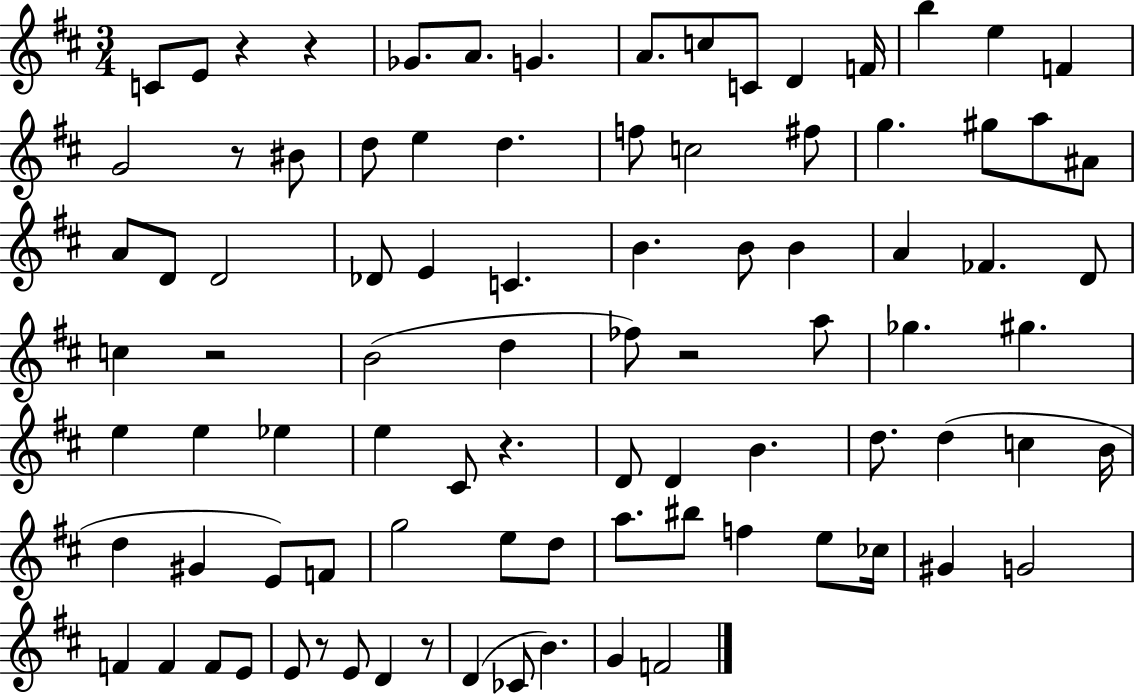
{
  \clef treble
  \numericTimeSignature
  \time 3/4
  \key d \major
  c'8 e'8 r4 r4 | ges'8. a'8. g'4. | a'8. c''8 c'8 d'4 f'16 | b''4 e''4 f'4 | \break g'2 r8 bis'8 | d''8 e''4 d''4. | f''8 c''2 fis''8 | g''4. gis''8 a''8 ais'8 | \break a'8 d'8 d'2 | des'8 e'4 c'4. | b'4. b'8 b'4 | a'4 fes'4. d'8 | \break c''4 r2 | b'2( d''4 | fes''8) r2 a''8 | ges''4. gis''4. | \break e''4 e''4 ees''4 | e''4 cis'8 r4. | d'8 d'4 b'4. | d''8. d''4( c''4 b'16 | \break d''4 gis'4 e'8) f'8 | g''2 e''8 d''8 | a''8. bis''8 f''4 e''8 ces''16 | gis'4 g'2 | \break f'4 f'4 f'8 e'8 | e'8 r8 e'8 d'4 r8 | d'4( ces'8 b'4.) | g'4 f'2 | \break \bar "|."
}